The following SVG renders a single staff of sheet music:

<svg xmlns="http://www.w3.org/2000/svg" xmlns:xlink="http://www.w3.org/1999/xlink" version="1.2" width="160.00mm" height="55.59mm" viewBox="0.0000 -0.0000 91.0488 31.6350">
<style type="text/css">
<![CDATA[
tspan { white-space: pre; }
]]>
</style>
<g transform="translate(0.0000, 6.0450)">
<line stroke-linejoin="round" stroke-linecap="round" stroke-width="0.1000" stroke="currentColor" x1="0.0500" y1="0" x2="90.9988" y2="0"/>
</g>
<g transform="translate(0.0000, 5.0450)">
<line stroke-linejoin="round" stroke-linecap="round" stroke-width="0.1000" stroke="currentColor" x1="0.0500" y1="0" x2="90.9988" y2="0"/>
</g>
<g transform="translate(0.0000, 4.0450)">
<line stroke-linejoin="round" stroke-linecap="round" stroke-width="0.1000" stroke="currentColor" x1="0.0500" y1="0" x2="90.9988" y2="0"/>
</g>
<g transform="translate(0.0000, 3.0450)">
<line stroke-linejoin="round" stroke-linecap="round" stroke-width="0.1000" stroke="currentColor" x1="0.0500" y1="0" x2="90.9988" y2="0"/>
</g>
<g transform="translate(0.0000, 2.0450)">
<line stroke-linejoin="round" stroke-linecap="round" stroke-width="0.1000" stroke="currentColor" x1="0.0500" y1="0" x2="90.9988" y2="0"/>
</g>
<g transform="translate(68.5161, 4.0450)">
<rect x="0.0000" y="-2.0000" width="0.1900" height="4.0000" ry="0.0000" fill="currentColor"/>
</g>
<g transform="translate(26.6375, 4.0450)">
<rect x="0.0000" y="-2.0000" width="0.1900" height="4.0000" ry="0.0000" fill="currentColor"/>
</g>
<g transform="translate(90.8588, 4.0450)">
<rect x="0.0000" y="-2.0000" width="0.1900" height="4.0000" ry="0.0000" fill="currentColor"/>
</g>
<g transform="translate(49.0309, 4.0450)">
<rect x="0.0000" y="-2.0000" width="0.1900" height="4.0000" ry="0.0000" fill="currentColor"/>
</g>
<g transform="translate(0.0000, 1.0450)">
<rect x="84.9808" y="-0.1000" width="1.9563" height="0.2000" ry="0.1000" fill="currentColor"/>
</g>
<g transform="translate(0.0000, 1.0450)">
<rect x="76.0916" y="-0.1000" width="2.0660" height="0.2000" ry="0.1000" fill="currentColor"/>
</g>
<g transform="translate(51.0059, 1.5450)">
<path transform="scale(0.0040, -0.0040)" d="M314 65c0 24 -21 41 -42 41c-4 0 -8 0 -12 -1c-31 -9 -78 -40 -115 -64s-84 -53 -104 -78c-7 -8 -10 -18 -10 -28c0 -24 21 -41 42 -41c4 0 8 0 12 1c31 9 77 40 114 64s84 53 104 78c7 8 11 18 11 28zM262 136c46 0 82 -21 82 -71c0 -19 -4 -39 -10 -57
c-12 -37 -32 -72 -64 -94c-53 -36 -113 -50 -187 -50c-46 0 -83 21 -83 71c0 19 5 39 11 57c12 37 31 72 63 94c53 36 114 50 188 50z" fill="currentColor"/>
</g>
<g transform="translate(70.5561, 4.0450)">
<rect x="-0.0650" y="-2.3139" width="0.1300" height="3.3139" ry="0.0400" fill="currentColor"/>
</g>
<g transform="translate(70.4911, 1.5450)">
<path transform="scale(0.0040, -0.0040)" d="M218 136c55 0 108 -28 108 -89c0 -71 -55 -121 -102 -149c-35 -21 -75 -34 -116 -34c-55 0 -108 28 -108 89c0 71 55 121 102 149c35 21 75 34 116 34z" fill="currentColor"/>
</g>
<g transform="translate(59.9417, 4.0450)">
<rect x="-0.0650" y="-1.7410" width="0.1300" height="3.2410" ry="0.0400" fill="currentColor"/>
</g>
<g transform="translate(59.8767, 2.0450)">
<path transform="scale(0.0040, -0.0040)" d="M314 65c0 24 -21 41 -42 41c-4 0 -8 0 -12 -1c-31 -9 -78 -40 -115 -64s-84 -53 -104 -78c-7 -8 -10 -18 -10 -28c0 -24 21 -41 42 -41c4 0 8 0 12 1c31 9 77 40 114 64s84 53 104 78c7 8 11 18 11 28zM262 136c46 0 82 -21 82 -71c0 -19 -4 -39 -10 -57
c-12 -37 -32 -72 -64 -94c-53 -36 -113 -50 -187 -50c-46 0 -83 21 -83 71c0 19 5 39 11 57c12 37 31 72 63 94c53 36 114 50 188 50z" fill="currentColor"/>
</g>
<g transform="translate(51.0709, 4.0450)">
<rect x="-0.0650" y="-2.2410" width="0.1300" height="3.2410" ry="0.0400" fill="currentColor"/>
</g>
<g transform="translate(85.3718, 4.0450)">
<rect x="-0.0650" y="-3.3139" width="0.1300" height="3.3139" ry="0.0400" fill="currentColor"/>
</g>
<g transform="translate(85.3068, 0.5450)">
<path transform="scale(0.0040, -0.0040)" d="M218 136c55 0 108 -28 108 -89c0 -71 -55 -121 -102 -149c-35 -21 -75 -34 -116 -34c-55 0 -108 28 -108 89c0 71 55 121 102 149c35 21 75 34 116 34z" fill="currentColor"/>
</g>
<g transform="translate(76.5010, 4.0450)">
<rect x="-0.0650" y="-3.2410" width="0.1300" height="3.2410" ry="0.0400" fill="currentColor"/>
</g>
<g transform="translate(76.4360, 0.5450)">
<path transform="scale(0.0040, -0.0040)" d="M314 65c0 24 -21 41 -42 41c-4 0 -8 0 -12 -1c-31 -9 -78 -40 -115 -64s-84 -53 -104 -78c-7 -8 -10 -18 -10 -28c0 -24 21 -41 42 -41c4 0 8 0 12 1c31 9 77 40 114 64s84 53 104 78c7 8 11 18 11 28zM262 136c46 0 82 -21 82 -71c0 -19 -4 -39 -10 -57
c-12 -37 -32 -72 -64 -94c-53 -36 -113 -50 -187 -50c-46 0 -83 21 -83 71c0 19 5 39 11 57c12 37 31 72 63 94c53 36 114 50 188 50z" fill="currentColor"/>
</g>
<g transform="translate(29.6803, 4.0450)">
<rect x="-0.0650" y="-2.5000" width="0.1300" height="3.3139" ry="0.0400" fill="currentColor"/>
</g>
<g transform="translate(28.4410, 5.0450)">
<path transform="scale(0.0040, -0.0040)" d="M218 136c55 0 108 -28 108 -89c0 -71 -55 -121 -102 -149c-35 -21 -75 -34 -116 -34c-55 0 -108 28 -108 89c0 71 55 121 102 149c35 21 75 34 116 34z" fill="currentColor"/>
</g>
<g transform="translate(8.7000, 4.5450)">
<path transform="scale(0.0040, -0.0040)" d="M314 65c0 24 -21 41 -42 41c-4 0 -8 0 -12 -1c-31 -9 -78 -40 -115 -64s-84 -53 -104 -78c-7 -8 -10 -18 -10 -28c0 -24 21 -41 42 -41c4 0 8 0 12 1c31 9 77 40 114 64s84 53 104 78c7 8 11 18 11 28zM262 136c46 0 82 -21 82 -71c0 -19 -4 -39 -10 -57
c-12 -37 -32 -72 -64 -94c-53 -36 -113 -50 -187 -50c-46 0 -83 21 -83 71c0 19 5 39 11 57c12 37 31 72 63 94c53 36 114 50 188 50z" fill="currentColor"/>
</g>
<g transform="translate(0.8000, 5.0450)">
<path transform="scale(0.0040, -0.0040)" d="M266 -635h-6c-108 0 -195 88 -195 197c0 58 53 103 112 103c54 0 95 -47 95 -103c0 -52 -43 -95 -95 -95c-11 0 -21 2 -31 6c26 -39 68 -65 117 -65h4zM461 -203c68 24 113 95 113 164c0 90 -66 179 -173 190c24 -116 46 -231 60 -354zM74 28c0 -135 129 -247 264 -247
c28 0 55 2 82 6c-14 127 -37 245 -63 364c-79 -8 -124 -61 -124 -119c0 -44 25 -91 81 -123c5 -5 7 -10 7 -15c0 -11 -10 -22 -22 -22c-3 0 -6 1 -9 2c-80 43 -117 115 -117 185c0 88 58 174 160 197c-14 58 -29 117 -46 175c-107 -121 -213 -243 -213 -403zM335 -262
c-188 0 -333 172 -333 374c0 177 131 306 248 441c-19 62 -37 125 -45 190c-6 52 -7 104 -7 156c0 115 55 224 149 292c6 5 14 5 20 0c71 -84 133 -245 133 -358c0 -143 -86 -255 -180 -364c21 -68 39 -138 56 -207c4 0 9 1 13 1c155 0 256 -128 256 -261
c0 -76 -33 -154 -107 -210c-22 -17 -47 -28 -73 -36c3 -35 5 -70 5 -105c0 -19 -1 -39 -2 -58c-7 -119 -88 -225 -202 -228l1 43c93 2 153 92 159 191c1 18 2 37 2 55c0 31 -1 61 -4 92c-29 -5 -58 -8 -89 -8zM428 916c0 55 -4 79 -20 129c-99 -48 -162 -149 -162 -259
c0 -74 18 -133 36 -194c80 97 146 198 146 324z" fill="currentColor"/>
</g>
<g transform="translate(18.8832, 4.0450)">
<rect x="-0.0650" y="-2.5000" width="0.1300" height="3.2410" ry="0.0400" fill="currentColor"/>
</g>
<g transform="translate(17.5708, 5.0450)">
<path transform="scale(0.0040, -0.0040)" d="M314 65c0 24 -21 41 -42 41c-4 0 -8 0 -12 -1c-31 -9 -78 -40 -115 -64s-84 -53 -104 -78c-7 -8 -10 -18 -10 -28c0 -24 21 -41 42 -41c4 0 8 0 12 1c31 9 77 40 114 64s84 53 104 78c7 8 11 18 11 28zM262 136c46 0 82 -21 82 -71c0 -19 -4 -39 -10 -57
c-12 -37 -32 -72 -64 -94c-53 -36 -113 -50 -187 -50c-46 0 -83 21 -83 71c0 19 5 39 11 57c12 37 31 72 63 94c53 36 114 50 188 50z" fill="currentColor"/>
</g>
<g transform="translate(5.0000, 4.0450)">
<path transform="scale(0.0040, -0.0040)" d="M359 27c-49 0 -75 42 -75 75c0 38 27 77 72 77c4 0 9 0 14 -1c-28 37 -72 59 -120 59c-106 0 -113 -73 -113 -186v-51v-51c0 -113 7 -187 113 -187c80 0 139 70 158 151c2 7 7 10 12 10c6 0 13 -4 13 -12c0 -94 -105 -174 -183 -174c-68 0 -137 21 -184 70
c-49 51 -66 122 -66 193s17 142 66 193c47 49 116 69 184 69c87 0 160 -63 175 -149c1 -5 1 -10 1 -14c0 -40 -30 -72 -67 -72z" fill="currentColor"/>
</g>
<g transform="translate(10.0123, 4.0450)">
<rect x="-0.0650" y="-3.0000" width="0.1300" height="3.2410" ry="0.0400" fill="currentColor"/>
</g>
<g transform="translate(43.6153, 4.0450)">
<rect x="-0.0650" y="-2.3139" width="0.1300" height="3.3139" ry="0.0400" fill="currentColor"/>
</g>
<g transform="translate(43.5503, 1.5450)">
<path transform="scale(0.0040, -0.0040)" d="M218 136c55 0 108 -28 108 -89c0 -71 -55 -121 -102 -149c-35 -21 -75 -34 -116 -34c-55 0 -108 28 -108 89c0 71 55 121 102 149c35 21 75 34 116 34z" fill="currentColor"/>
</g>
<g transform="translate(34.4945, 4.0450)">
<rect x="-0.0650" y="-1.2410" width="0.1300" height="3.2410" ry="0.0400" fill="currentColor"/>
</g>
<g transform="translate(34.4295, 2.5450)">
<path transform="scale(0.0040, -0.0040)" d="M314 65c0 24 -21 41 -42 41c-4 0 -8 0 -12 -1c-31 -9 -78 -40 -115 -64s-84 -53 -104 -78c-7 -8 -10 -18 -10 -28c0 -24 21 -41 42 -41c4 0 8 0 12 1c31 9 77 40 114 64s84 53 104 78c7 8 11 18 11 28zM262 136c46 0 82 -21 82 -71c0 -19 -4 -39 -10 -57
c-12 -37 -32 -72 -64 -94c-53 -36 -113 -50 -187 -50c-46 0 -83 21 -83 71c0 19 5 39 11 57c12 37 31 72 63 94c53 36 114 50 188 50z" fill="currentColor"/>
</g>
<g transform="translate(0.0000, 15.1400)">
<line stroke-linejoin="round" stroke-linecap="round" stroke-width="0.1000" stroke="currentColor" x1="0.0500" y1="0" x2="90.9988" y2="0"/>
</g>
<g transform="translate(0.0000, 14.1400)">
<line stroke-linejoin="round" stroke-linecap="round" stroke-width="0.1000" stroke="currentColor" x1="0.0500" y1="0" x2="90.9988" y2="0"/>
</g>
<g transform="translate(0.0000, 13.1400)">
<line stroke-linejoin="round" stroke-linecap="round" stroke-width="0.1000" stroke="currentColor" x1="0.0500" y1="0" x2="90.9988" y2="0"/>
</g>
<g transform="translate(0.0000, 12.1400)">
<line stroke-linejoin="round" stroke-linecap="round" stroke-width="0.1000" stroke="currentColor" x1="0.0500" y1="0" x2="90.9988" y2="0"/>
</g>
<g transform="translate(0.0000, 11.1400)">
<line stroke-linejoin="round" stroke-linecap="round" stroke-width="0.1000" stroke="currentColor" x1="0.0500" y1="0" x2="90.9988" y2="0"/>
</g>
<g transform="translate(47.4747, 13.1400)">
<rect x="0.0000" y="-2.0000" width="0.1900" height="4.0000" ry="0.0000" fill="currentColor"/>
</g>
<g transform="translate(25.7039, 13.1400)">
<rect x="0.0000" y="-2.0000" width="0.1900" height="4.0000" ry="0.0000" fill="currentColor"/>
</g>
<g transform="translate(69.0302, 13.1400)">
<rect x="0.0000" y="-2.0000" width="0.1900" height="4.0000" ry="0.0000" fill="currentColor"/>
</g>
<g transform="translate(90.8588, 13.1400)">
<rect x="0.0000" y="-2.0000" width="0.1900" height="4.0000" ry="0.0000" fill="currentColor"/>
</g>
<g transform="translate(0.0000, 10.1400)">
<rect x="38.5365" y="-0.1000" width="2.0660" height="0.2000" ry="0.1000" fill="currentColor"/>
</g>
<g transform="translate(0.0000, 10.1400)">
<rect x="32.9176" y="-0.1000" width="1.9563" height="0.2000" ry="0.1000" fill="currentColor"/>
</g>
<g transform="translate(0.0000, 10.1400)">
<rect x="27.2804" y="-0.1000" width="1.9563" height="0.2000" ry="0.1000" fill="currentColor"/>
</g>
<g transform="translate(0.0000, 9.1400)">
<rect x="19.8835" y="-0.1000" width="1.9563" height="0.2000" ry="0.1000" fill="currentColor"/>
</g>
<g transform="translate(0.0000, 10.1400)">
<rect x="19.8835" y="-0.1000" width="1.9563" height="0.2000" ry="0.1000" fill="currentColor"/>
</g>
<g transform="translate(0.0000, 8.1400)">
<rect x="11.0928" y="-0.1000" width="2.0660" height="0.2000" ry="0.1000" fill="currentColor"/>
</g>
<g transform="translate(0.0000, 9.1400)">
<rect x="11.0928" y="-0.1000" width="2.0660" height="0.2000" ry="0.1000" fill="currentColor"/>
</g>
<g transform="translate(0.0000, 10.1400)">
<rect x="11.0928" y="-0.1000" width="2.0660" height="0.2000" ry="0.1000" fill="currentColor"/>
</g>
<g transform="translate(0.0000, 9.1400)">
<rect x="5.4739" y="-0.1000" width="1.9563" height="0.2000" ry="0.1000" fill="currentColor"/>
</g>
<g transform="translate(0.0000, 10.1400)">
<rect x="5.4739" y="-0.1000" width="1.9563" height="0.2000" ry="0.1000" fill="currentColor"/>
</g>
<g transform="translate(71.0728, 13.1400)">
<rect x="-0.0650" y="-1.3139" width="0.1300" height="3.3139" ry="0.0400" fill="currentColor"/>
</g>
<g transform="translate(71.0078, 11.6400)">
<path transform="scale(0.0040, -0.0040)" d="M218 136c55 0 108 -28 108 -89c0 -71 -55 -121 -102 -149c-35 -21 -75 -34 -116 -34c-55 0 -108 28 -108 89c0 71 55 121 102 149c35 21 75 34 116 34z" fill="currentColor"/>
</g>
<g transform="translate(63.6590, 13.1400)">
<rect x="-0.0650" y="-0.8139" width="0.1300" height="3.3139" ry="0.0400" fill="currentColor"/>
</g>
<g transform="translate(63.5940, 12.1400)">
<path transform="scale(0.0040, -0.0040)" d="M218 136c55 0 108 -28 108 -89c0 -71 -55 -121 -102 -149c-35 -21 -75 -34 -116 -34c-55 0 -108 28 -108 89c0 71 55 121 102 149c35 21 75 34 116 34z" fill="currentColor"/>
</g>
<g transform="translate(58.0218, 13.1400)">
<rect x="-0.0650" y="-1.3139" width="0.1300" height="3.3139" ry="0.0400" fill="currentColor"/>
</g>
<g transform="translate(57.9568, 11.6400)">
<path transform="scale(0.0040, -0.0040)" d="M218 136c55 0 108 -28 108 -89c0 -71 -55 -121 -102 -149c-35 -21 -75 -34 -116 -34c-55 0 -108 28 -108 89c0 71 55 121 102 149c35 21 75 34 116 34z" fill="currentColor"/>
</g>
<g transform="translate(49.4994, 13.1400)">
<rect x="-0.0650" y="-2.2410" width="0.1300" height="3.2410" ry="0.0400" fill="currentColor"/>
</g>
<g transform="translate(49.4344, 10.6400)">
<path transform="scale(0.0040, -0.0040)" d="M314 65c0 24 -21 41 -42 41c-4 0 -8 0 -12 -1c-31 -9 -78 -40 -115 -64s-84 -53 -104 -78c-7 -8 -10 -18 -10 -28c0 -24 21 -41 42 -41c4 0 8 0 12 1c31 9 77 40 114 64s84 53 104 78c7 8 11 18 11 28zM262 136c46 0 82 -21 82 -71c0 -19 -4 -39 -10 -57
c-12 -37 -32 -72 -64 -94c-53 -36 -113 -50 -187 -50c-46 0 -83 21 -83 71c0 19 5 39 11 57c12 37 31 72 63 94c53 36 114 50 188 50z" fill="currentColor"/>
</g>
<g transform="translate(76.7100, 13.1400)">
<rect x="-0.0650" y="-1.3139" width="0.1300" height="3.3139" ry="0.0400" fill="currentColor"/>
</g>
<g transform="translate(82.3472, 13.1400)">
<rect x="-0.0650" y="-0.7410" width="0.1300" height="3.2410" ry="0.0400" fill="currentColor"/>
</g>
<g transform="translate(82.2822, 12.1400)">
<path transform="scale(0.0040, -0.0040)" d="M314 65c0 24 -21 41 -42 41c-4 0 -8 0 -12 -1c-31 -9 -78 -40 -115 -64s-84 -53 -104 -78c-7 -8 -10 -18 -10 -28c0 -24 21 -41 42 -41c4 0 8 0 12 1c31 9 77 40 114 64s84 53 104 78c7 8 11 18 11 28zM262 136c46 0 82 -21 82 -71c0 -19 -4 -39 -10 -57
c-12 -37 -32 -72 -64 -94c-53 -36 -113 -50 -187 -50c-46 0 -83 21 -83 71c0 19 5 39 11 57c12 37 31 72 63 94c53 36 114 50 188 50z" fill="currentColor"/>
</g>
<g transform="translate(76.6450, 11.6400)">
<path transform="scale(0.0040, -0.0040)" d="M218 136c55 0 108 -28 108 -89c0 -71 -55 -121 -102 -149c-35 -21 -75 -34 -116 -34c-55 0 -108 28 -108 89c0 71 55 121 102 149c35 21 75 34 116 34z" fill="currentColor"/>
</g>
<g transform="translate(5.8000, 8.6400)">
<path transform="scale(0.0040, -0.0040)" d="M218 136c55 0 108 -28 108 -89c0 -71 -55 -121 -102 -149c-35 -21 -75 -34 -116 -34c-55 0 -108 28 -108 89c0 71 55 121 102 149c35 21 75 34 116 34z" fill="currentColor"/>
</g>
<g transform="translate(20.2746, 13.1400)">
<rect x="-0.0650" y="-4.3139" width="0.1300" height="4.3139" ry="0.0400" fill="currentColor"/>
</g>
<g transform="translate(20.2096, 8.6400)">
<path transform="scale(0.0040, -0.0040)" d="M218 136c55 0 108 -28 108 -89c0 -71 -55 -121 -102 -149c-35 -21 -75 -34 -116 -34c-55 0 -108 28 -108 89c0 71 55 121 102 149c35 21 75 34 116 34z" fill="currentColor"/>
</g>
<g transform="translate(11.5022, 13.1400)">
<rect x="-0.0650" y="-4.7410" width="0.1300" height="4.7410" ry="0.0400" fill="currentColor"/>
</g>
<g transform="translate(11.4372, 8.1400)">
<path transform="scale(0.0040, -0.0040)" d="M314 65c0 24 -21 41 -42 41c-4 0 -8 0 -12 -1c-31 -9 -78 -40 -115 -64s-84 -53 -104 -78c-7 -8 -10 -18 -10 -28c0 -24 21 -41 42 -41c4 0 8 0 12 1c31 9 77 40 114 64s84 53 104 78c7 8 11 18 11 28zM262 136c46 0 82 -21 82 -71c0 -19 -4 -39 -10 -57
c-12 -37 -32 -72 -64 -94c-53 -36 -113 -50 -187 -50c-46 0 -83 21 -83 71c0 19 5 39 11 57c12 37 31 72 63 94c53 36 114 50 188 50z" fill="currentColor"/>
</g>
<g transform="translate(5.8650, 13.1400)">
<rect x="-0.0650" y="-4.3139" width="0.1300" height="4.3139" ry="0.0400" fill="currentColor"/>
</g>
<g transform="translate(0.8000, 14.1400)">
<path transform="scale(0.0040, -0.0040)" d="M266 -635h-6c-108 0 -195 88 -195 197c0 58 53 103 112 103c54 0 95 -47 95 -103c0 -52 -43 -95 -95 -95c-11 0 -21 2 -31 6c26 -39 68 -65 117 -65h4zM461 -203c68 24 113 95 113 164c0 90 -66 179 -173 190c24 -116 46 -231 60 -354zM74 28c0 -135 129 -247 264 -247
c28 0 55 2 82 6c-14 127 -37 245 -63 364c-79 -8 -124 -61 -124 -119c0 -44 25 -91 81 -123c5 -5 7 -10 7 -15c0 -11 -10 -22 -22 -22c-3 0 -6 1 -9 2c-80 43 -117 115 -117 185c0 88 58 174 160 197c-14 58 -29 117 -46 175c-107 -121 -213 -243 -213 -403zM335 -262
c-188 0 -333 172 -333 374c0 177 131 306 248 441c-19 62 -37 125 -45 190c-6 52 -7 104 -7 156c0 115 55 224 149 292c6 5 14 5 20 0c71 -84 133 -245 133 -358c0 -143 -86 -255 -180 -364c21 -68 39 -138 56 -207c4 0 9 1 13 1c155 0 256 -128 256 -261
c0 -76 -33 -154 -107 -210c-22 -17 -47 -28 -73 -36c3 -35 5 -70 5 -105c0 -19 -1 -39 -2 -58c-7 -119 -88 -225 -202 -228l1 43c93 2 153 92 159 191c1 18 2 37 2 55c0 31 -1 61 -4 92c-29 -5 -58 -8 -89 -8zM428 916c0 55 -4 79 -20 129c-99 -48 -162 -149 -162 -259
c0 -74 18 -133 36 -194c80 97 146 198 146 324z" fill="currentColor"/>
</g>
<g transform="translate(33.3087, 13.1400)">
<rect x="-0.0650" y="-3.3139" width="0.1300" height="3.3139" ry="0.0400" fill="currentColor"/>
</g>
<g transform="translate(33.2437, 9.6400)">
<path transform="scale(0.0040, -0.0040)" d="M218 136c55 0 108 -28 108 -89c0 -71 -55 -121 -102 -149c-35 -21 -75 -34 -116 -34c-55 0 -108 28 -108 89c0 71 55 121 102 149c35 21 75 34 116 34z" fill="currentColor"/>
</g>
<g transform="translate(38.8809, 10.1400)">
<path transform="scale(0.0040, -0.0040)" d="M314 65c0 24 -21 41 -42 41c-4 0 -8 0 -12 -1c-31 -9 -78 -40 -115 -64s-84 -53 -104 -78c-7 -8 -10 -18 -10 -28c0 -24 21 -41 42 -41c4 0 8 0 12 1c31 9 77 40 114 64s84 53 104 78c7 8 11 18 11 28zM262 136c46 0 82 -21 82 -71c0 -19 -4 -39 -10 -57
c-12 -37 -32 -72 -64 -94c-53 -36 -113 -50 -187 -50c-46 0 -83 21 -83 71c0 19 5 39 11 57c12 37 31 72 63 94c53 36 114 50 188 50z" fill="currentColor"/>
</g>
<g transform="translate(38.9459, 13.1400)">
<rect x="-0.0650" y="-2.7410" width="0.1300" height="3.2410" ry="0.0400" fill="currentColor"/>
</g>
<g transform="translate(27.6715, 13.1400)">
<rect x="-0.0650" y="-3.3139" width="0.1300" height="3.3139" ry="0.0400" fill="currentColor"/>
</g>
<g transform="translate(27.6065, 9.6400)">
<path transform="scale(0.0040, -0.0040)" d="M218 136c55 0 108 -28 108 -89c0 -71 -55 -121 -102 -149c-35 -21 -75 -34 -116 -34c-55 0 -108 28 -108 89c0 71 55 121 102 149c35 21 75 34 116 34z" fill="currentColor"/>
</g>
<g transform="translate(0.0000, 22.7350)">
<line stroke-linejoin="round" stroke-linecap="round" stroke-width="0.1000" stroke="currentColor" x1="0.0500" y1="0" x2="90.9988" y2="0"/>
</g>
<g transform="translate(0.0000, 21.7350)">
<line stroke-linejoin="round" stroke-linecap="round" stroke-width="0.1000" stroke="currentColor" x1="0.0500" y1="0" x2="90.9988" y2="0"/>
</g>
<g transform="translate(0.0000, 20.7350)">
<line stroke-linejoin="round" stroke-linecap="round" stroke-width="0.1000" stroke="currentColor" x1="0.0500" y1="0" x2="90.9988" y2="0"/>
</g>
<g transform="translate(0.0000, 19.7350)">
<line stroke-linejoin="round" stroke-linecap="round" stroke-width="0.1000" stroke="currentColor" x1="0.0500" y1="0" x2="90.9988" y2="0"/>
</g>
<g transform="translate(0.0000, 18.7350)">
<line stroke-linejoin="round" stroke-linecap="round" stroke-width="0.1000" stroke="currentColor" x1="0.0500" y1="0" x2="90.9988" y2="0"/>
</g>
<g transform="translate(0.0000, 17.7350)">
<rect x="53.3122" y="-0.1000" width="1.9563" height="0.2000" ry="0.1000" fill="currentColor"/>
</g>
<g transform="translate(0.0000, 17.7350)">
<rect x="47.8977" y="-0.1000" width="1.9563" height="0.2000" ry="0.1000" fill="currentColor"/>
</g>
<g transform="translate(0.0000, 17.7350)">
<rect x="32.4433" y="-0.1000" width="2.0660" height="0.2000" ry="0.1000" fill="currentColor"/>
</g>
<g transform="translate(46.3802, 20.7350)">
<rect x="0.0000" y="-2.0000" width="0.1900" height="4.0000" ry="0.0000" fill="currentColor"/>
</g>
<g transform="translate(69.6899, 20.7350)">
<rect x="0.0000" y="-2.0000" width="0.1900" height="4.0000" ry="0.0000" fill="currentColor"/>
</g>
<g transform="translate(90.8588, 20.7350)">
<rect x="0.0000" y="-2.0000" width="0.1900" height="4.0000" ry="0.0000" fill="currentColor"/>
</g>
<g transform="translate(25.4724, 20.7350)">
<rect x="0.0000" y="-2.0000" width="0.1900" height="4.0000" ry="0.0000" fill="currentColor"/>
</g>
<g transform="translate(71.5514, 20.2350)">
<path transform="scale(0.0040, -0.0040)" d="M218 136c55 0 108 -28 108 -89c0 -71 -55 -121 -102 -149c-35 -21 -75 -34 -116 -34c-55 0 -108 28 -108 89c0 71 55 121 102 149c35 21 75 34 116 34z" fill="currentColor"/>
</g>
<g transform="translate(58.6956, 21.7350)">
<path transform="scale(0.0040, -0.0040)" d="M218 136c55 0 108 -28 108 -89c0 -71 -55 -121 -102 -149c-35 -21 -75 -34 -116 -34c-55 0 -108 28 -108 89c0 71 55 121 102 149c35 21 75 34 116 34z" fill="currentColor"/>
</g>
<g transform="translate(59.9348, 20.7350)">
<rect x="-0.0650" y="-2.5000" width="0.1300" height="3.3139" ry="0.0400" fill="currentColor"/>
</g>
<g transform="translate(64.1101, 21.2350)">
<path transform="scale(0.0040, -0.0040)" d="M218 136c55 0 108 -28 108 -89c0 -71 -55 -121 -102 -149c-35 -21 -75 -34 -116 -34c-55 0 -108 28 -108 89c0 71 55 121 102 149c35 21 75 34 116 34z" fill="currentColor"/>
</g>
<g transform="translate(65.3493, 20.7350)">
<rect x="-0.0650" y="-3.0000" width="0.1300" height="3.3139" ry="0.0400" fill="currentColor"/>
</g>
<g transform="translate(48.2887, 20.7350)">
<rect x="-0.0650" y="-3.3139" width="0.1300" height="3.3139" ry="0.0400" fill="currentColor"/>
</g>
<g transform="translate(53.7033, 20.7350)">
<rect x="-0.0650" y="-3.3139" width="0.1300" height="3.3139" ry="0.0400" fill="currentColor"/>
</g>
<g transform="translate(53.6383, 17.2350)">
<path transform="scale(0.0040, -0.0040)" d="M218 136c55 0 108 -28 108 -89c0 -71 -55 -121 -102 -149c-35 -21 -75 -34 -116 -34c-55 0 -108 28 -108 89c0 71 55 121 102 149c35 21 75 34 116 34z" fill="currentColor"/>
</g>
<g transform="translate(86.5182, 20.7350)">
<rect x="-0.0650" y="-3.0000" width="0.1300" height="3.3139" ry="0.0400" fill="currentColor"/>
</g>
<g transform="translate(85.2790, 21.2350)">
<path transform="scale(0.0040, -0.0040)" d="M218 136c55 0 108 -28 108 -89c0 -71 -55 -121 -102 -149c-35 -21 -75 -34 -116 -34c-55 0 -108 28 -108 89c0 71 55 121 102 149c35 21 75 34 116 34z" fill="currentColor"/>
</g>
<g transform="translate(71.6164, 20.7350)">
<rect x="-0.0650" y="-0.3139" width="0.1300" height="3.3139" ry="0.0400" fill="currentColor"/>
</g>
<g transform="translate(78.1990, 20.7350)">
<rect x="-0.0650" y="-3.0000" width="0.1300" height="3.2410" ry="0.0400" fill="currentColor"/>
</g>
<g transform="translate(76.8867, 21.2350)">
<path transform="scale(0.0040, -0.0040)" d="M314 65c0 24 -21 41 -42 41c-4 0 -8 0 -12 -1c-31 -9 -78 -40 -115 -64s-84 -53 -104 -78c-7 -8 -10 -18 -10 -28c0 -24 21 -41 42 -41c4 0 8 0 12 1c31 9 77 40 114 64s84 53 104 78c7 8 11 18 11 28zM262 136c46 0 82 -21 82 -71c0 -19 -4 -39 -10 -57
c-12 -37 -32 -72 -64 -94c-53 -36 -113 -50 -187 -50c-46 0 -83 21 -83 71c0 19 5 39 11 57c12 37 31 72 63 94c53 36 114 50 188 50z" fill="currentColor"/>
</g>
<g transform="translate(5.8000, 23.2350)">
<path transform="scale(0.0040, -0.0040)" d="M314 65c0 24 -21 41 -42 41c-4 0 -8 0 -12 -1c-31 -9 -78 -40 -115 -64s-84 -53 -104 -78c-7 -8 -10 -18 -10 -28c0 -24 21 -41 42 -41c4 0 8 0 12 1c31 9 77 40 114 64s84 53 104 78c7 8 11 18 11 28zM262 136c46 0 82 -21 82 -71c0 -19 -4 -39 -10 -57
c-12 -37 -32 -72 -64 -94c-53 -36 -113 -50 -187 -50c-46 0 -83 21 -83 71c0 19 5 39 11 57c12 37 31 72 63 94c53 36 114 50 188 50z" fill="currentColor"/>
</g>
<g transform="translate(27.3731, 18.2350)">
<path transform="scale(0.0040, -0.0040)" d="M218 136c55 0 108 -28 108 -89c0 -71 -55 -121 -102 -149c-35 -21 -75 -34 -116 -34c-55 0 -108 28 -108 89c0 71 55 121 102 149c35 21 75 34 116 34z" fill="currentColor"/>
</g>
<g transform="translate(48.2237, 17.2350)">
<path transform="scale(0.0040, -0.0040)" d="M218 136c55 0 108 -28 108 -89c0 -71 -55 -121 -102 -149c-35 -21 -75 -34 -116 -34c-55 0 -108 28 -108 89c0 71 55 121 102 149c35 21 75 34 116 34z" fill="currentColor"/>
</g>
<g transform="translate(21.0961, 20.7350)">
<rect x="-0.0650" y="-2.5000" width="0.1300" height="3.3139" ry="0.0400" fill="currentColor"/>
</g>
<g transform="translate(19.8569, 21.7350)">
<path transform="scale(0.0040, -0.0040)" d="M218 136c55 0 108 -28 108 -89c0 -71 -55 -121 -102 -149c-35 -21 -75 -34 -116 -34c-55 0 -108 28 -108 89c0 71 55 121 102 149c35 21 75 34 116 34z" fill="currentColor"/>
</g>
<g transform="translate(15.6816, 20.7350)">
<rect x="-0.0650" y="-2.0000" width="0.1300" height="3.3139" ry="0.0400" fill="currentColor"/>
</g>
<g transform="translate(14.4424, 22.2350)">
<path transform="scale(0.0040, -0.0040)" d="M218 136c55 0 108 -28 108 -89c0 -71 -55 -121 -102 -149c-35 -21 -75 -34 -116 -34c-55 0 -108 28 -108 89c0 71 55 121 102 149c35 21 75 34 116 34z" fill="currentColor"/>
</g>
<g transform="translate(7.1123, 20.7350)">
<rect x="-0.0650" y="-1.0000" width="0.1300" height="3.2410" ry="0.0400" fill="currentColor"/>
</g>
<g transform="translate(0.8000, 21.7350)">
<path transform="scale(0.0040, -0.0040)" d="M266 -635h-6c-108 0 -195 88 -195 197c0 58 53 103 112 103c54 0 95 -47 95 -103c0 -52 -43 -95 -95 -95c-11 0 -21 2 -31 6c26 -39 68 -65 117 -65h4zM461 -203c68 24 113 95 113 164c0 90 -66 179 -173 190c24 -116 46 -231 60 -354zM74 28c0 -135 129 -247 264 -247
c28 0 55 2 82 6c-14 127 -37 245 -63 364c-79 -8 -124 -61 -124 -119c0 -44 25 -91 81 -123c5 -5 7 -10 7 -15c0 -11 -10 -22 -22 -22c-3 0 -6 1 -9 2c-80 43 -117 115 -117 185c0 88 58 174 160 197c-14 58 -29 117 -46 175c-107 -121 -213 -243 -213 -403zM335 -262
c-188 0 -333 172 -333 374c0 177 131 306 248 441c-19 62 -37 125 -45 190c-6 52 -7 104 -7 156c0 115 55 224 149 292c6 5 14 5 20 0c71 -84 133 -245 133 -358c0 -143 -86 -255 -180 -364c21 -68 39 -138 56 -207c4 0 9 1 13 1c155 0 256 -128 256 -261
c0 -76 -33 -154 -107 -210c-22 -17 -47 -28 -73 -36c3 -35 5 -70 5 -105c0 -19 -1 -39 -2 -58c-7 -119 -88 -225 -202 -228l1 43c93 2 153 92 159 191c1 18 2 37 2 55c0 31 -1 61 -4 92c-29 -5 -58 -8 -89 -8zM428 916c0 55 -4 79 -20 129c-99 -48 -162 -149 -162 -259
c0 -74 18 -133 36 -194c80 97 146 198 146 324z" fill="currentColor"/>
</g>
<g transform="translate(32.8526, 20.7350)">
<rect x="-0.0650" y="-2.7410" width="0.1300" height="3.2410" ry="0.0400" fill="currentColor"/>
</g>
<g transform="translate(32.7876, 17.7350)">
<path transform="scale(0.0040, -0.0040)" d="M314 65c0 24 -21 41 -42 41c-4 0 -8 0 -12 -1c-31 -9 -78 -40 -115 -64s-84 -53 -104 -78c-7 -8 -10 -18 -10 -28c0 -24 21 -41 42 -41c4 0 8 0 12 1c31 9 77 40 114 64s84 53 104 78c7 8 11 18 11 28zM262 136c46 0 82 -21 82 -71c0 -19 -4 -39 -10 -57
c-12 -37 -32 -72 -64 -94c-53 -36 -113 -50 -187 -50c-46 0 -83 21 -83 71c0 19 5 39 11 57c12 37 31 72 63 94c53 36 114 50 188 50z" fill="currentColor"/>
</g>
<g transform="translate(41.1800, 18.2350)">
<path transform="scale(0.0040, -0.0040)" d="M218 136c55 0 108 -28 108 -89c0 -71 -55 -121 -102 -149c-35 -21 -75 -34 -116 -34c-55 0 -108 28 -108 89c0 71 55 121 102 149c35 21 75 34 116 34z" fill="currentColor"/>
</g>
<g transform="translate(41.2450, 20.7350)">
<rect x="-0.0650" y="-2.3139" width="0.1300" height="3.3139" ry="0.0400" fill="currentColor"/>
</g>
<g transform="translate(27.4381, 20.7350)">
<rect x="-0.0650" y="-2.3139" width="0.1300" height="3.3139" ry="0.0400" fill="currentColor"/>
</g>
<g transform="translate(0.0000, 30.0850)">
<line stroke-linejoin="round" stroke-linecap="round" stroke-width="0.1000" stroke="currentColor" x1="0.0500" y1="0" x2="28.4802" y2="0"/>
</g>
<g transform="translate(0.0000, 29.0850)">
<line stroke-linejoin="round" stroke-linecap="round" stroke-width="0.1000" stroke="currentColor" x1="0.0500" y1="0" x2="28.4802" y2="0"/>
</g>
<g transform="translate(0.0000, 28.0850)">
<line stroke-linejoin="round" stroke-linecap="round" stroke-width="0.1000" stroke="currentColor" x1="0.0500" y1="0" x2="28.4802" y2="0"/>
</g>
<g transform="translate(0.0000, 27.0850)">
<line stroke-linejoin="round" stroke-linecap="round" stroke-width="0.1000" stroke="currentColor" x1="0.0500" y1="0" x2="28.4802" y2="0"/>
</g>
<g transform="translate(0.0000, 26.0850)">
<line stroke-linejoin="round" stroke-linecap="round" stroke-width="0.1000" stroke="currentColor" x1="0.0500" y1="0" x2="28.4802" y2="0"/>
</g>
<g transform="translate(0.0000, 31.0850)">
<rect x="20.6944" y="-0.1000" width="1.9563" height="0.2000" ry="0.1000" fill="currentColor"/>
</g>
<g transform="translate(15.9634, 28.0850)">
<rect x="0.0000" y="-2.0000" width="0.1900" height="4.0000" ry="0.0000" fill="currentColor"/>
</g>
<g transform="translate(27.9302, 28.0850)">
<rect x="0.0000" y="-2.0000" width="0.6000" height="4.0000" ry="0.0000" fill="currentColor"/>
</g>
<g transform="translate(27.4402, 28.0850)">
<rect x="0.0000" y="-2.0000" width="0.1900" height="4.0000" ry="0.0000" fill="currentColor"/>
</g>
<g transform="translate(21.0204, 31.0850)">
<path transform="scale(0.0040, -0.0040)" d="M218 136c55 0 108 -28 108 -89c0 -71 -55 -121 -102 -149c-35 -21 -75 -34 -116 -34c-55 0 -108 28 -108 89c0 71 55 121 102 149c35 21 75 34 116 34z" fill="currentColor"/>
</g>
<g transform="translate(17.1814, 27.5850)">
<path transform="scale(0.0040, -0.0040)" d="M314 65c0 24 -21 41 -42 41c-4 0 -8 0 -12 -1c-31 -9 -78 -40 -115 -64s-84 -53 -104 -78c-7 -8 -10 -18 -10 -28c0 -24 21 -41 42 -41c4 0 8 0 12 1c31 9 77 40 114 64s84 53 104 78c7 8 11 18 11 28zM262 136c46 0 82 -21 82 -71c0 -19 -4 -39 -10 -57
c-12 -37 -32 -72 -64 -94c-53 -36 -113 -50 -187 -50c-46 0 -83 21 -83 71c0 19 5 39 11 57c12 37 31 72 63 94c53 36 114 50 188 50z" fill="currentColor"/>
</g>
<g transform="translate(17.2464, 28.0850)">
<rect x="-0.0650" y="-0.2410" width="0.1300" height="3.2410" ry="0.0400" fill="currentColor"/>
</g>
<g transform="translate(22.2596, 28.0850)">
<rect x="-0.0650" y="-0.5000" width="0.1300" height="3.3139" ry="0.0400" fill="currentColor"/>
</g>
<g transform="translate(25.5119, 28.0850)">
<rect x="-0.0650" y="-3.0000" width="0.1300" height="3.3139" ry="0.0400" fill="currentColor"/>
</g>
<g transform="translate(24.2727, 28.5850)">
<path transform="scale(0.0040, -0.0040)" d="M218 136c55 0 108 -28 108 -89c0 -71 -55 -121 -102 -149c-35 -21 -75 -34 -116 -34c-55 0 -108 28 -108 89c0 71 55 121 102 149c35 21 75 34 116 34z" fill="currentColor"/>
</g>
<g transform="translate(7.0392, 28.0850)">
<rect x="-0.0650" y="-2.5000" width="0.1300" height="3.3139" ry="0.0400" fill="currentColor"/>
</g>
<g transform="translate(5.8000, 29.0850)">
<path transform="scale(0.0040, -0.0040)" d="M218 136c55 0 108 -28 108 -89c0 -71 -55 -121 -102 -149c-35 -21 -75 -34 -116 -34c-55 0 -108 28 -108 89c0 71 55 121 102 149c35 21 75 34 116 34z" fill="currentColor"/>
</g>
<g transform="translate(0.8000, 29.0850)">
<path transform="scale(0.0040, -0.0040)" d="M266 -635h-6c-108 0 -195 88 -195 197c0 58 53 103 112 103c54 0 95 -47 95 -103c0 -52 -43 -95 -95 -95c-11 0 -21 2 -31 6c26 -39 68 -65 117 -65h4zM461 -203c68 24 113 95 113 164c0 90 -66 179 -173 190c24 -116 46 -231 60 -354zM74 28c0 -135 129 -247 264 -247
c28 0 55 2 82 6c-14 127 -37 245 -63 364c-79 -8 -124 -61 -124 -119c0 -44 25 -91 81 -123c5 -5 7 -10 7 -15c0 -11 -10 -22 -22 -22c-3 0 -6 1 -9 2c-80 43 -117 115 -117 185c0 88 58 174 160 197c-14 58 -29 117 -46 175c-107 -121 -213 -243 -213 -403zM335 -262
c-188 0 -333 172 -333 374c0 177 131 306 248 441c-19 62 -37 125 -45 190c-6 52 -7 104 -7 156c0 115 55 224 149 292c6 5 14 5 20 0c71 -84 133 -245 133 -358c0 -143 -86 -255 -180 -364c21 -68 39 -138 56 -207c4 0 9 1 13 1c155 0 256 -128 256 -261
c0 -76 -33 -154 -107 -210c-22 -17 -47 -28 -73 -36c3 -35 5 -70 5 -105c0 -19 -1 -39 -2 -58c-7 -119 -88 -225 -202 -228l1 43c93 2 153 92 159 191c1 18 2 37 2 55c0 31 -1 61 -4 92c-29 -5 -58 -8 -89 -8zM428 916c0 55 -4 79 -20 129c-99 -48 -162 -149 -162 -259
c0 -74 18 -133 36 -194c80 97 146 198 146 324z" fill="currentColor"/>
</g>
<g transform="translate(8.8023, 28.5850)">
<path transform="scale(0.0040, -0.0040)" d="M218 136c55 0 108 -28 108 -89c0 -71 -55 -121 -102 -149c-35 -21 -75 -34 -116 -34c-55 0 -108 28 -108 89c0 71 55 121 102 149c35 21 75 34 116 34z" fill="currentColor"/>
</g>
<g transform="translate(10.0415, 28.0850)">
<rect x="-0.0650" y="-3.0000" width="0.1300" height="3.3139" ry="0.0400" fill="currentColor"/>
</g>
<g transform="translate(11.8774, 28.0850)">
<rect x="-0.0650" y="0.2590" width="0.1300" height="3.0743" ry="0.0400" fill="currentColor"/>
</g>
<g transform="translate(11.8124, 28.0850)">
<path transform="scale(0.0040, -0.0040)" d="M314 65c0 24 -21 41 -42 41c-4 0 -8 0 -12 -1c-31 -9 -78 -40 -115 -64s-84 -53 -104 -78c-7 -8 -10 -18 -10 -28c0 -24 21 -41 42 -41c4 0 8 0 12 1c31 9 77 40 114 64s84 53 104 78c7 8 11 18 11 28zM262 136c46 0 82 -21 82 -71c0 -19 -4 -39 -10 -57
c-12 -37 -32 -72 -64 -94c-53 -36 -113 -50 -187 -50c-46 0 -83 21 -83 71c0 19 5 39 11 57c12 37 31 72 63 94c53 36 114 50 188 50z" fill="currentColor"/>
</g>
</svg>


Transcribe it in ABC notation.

X:1
T:
M:C
L:1/8
K:C
A4 G4 | G2 e4 g2 | g4 f4 | g2 b4 b2 |
d'2 e'4 d'2 | b2 b2 a4 | g4 e2 d2 | e2 e2 d4 |
D4 F2 G2 | g2 a4 g2 | b2 b2 G2 A2 | c2 A4 A2 |
G2 A2 B4 | c4 C2 A2 |]